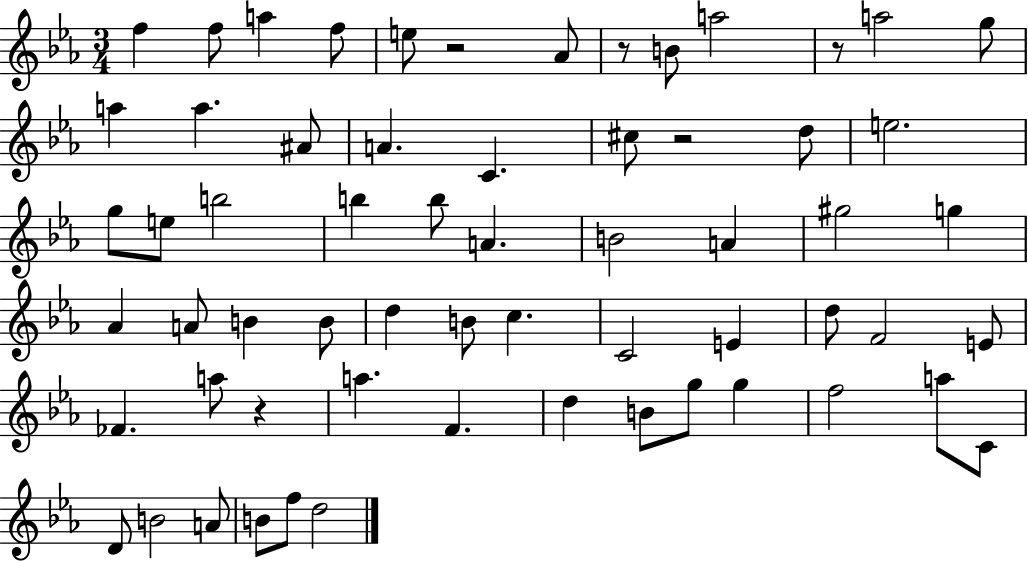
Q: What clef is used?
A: treble